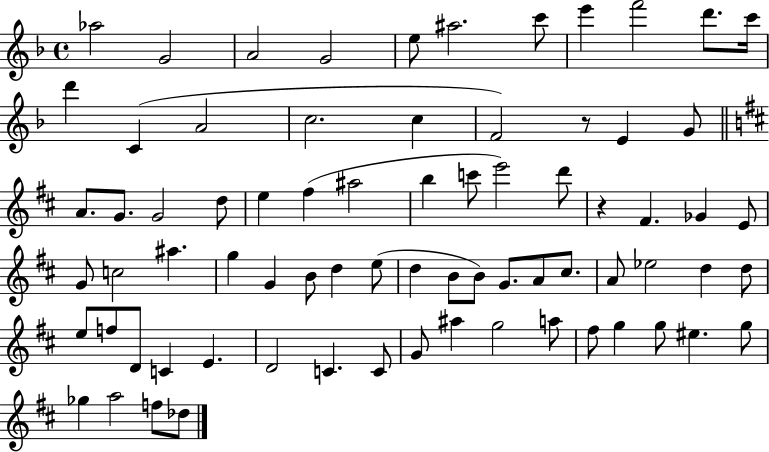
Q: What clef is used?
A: treble